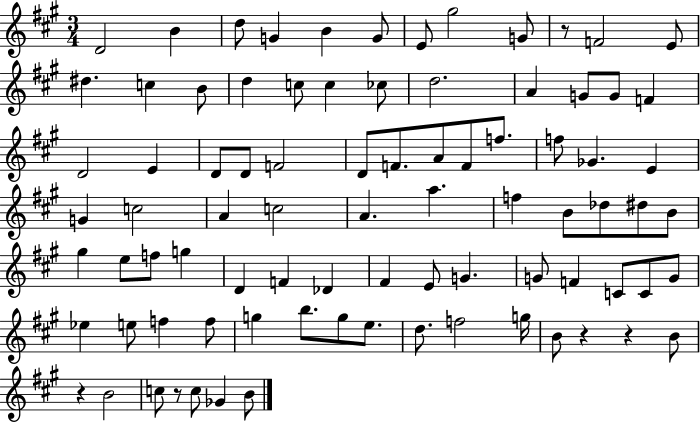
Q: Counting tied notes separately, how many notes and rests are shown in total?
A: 85